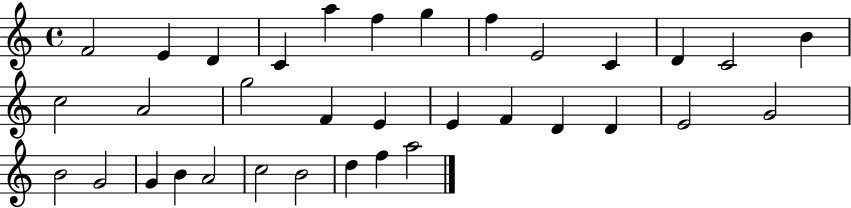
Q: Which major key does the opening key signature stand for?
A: C major